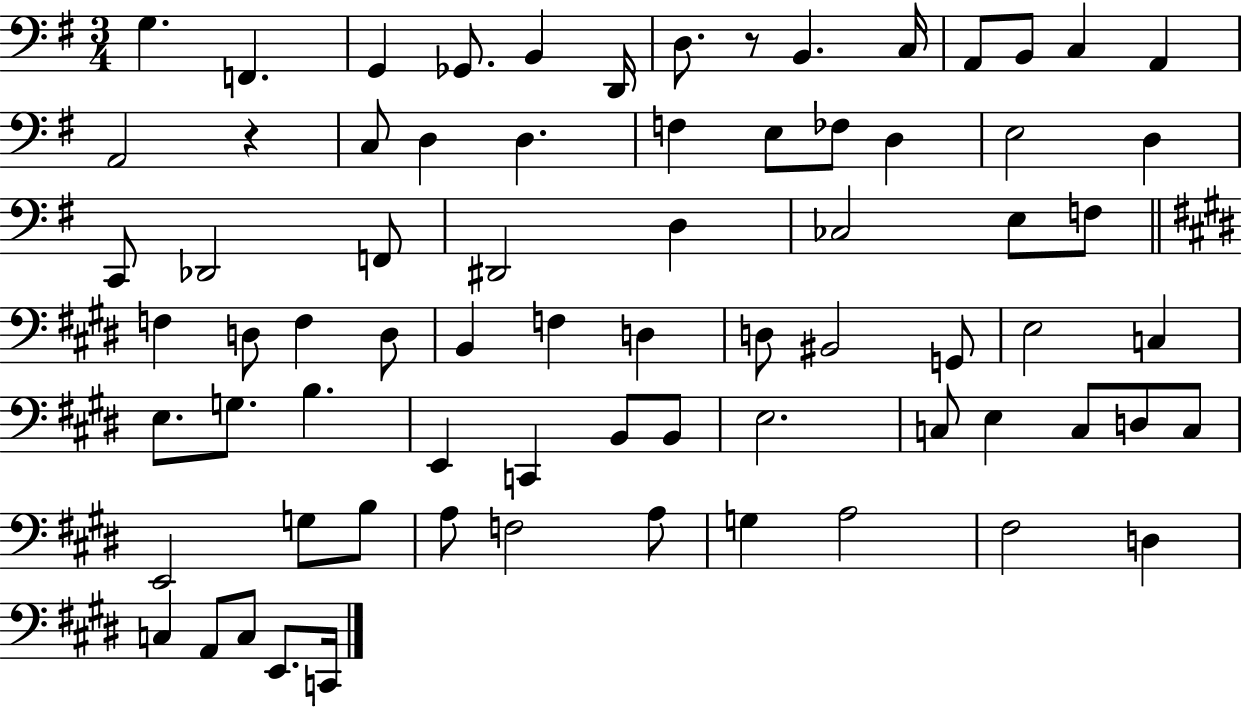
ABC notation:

X:1
T:
M:3/4
L:1/8
K:G clef=bass
G,3 =F,,3 | G,,2 _G,,3/2 B,,2 D,,/2 | D,3/2 z B,,3 C,/2 | A,, B,, C,2 A,,2 |
A,,4 z2 | C, D,2 D,3 | =F,2 E, _F, D,2 | E,4 D,2 |
C,, _D,,4 =F,, | ^D,,4 =D,2 | _C,4 E, =F, ||
K:E clef=bass
=F,2 =D, =F,2 =D, | B,,2 =F,2 =D,2 | =D, ^B,,4 =G,, | E,4 =C,2 |
E,3/2 =G,3/2 B,3 | E,,2 =C,,2 B,, B,, | E,6 | =C, E,2 =C, =D, =C, |
E,,4 =G, B, | A, =F,4 A, | =G,2 A,4 | F,4 =D,2 |
=C,2 A,, =C, E,,3/2 =C,,/2 |]